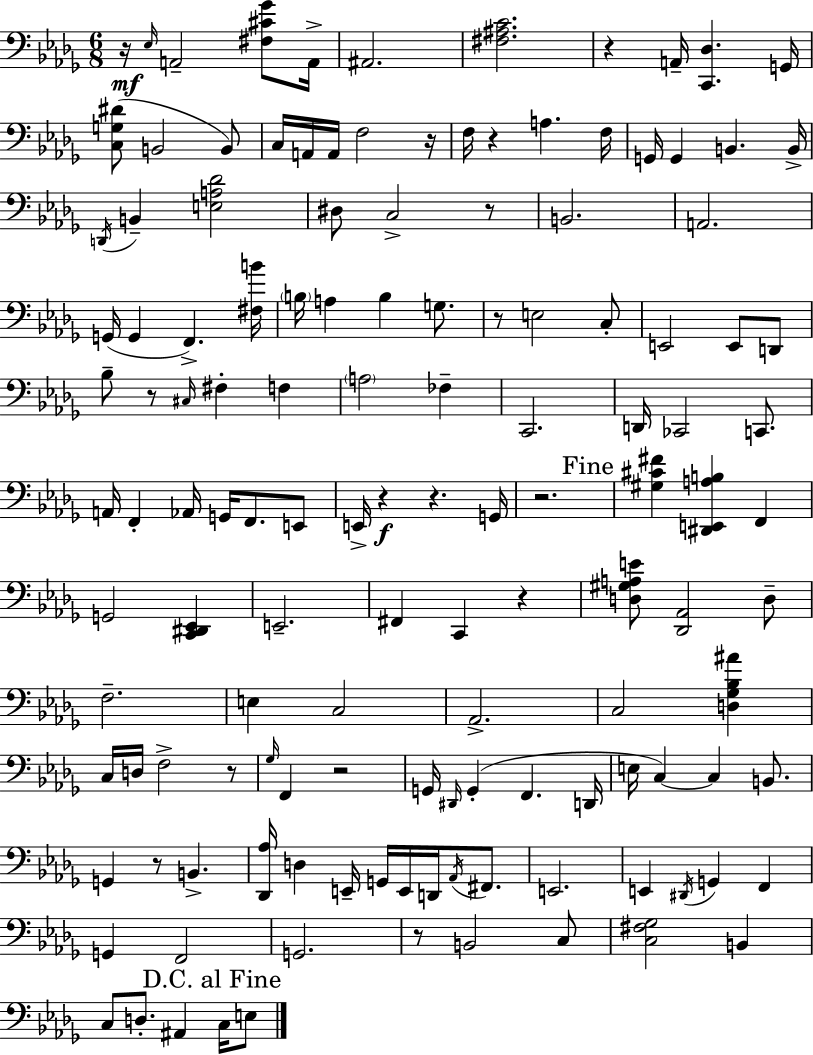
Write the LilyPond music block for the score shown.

{
  \clef bass
  \numericTimeSignature
  \time 6/8
  \key bes \minor
  r16\mf \grace { ees16 } a,2-- <fis cis' ges'>8 a,16-> | ais,2. | <fis ais c'>2. | r4 a,16-- <c, des>4. g,16 | \break <c g dis'>8( b,2 b,8) | c16 a,16 a,16 f2 r16 | f16 r4 a4. f16 | g,16 g,4 b,4. b,16-> | \break \acciaccatura { d,16 } b,4-- <e a des'>2 | dis8 c2-> r8 | b,2. | a,2. | \break g,16( g,4 f,4.->) <fis b'>16 | \parenthesize b16 a4 b4 g8. | r8 e2 c8-. | e,2 e,8 d,8 | \break bes8-- r8 \grace { cis16 } fis4-. f4 | \parenthesize a2 fes4-- | c,2. | d,16 ces,2 c,8. | \break a,16 f,4-. aes,16 g,16 f,8. e,8 | e,16-> r4\f r4. g,16 | r2. | \once \override Score.RehearsalMark.break-visibility = #begin-of-line-invisible \once \override Score.RehearsalMark.self-alignment-X = #RIGHT \mark "Fine" <gis cis' fis'>4 <dis, e, a b>4 f,4 | \break g,2 <c, dis, ees,>4 | e,2.-- | fis,4 c,4 r4 | <d gis a e'>8 <des, aes,>2 d8-- | \break f2.-- | e4 c2 | aes,2.-> | c2 <d ges bes ais'>4 | \break c16 d16 f2-> r8 | \grace { ges16 } f,4 r2 | g,16 \grace { dis,16 }( g,4-. f,4. d,16 | e16 c4~) c4 b,8. | \break g,4 r8 b,4.-> | <des, aes>16 d4 e,16-- g,16 e,16 d,16 \acciaccatura { aes,16 } fis,8. | e,2. | e,4 \acciaccatura { dis,16 } g,4 f,4 | \break g,4 f,2 | g,2. | r8 b,2 c8 | <c fis ges>2 b,4 | \break c8 d8.-. ais,4 c16 e8 | \once \override Score.RehearsalMark.break-visibility = #begin-of-line-invisible \once \override Score.RehearsalMark.self-alignment-X = #RIGHT \mark "D.C. al Fine" \bar "|."
}